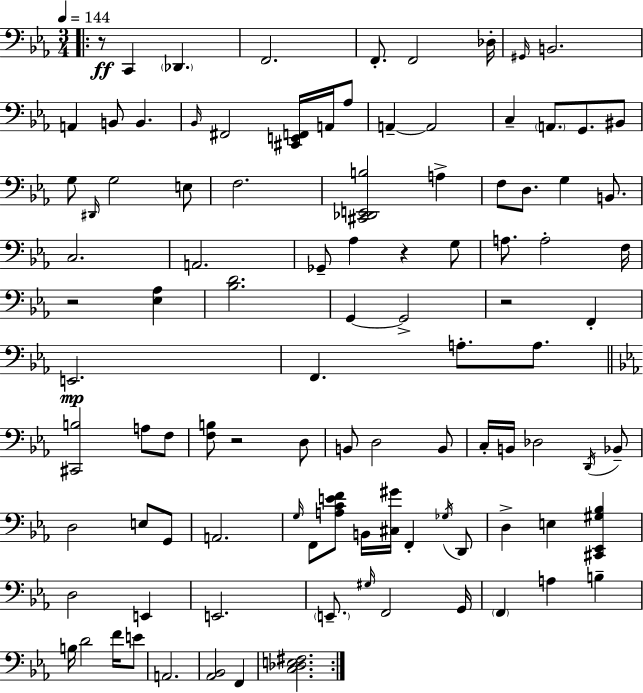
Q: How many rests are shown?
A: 5